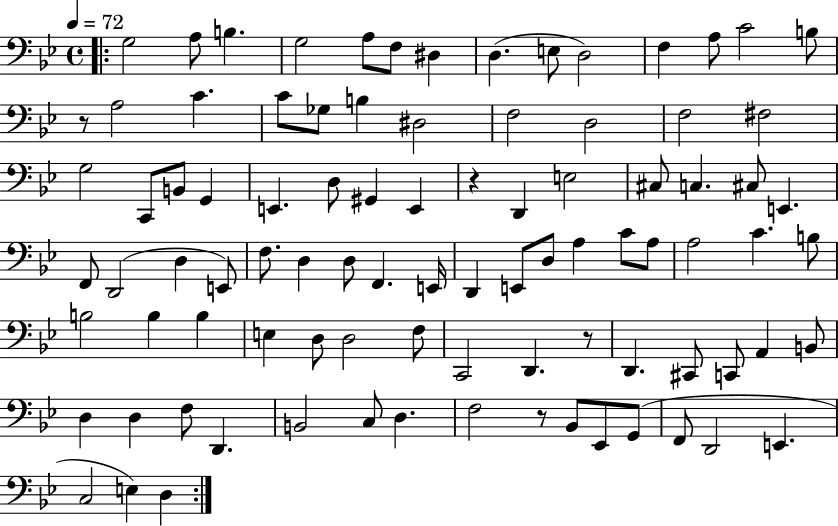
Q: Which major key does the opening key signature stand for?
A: Bb major